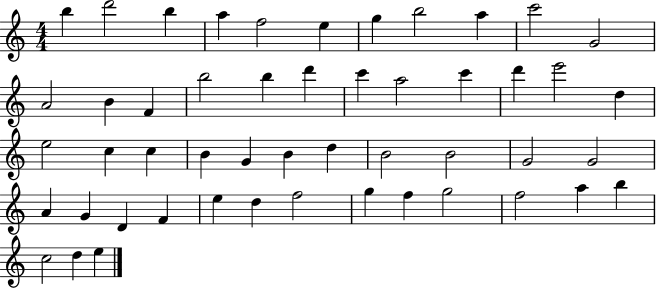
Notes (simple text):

B5/q D6/h B5/q A5/q F5/h E5/q G5/q B5/h A5/q C6/h G4/h A4/h B4/q F4/q B5/h B5/q D6/q C6/q A5/h C6/q D6/q E6/h D5/q E5/h C5/q C5/q B4/q G4/q B4/q D5/q B4/h B4/h G4/h G4/h A4/q G4/q D4/q F4/q E5/q D5/q F5/h G5/q F5/q G5/h F5/h A5/q B5/q C5/h D5/q E5/q